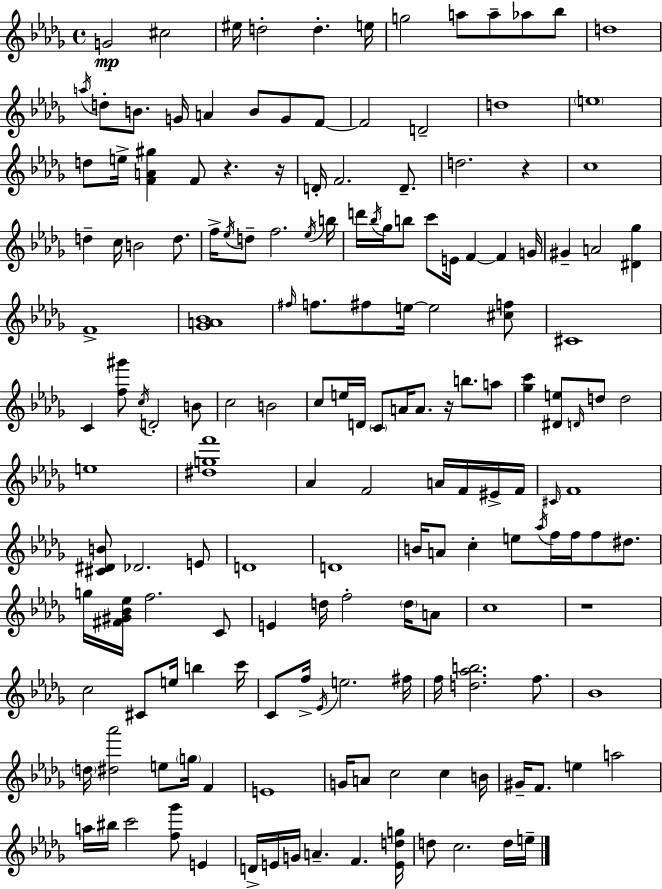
G4/h C#5/h E#5/s D5/h D5/q. E5/s G5/h A5/e A5/e Ab5/e Bb5/e D5/w {A5/s} D5/e B4/e. G4/s A4/q B4/e G4/e F4/e F4/h D4/h D5/w E5/w D5/e E5/s [F4,A4,G#5]/q F4/e R/q. R/s D4/s F4/h. D4/e. D5/h. R/q C5/w D5/q C5/s B4/h D5/e. F5/s {Eb5/s} D5/e F5/h. {Eb5/s} B5/s D6/s {Bb5/s} Gb5/s B5/e C6/e E4/s F4/q F4/q G4/s G#4/q A4/h [D#4,Gb5]/q F4/w [Gb4,A4,Bb4]/w {F#5/s} F5/e. F#5/e E5/s E5/h [C#5,F5]/e C#4/w C4/q [F5,G#6]/e {C5/s} D4/h B4/e C5/h B4/h C5/e E5/s D4/s C4/e A4/s A4/e. R/s B5/e. A5/e [Gb5,C6]/q [D#4,E5]/e {D4/s} D5/e D5/h E5/w [D#5,G5,F6]/w Ab4/q F4/h A4/s F4/s E#4/s F4/s {C#4/s} F4/w [C#4,D#4,B4]/e Db4/h. E4/e D4/w D4/w B4/s A4/e C5/q E5/e {Ab5/s} F5/s F5/s F5/e D#5/e. G5/s [F#4,G#4,Bb4,Eb5]/s F5/h. C4/e E4/q D5/s F5/h D5/s A4/e C5/w R/w C5/h C#4/e E5/s B5/q C6/s C4/e F5/s {Eb4/s} E5/h. F#5/s F5/s [D5,Ab5,B5]/h. F5/e. Bb4/w D5/s [D#5,Ab6]/h E5/e G5/s F4/q E4/w G4/s A4/e C5/h C5/q B4/s G#4/s F4/e. E5/q A5/h A5/s B#5/s C6/h [F5,Gb6]/e E4/q D4/s E4/s G4/s A4/q. F4/q. [E4,D5,G5]/s D5/e C5/h. D5/s E5/s